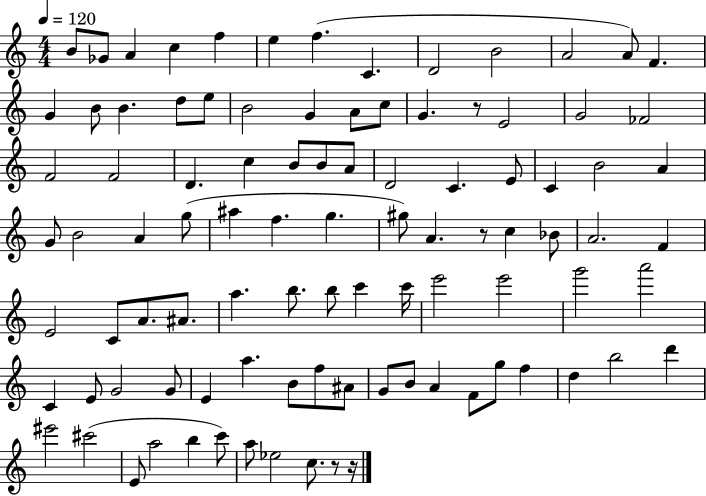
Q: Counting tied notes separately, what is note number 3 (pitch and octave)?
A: A4